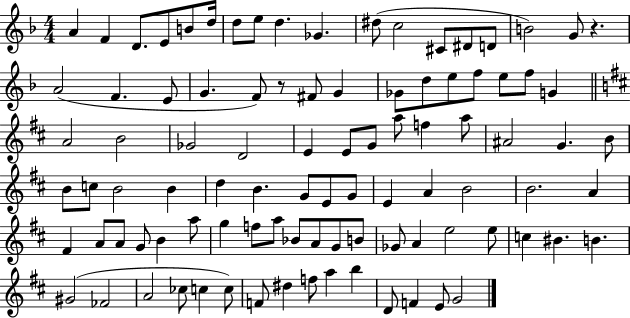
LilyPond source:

{
  \clef treble
  \numericTimeSignature
  \time 4/4
  \key f \major
  a'4 f'4 d'8. e'8 b'8 d''16 | d''8 e''8 d''4. ges'4. | dis''8( c''2 cis'8 dis'8 d'8 | b'2) g'8 r4. | \break a'2( f'4. e'8 | g'4. f'8) r8 fis'8 g'4 | ges'8 d''8 e''8 f''8 e''8 f''8 g'4 | \bar "||" \break \key b \minor a'2 b'2 | ges'2 d'2 | e'4 e'8 g'8 a''8 f''4 a''8 | ais'2 g'4. b'8 | \break b'8 c''8 b'2 b'4 | d''4 b'4. g'8 e'8 g'8 | e'4 a'4 b'2 | b'2. a'4 | \break fis'4 a'8 a'8 g'8 b'4 a''8 | g''4 f''8 a''8 bes'8 a'8 g'8 b'8 | ges'8 a'4 e''2 e''8 | c''4 bis'4. b'4. | \break gis'2( fes'2 | a'2 ces''8 c''4 c''8) | f'8 dis''4 f''8 a''4 b''4 | d'8 f'4 e'8 g'2 | \break \bar "|."
}